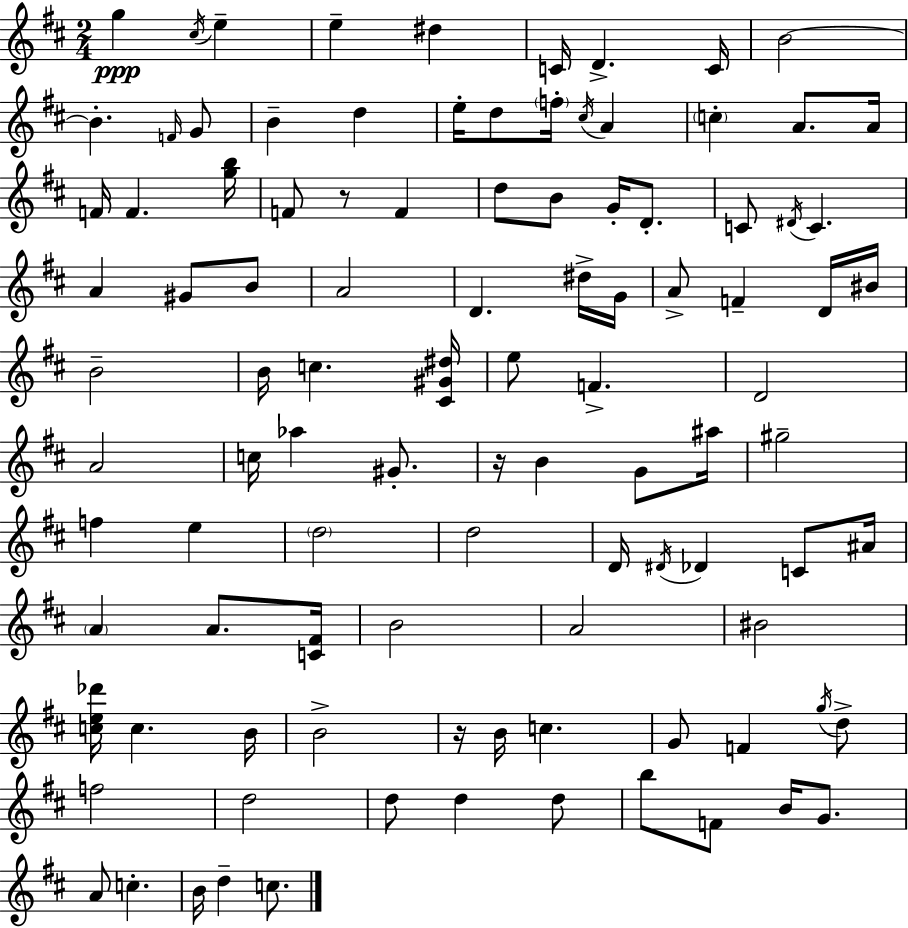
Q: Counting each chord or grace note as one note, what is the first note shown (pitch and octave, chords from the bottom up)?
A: G5